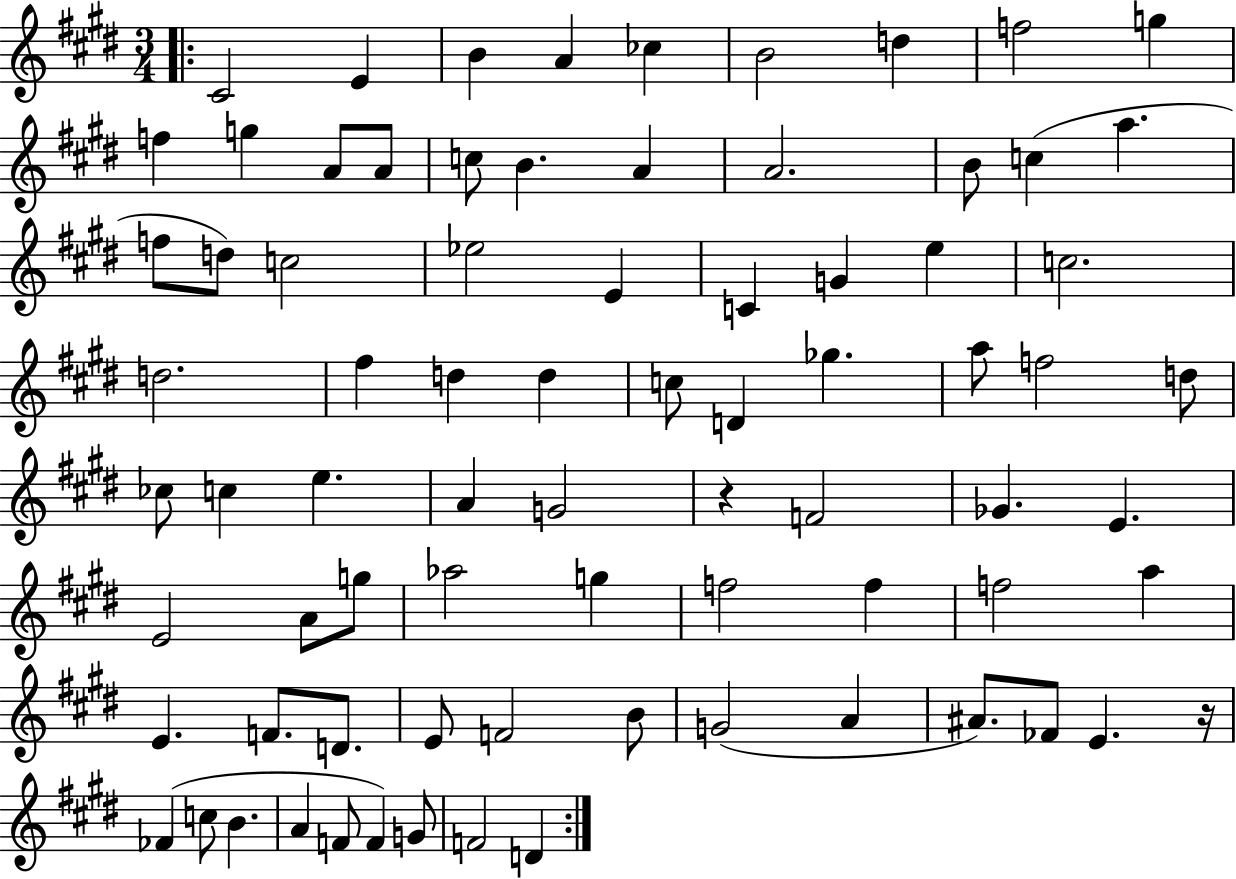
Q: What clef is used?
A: treble